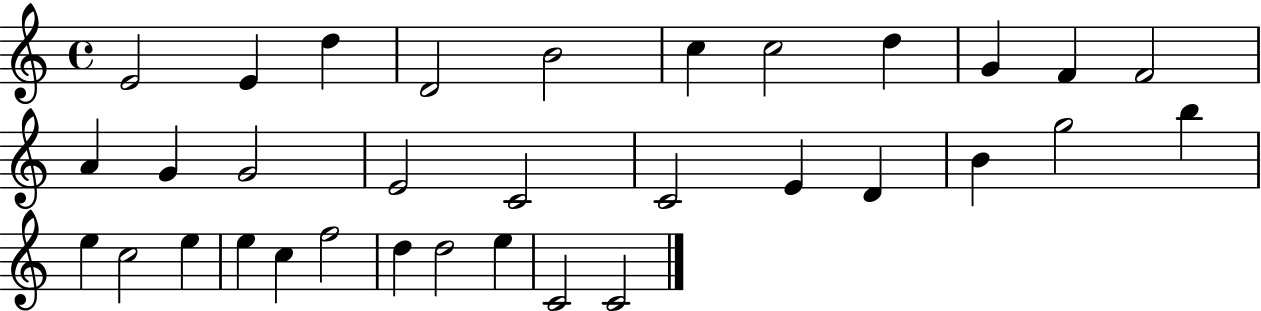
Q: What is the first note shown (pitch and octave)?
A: E4